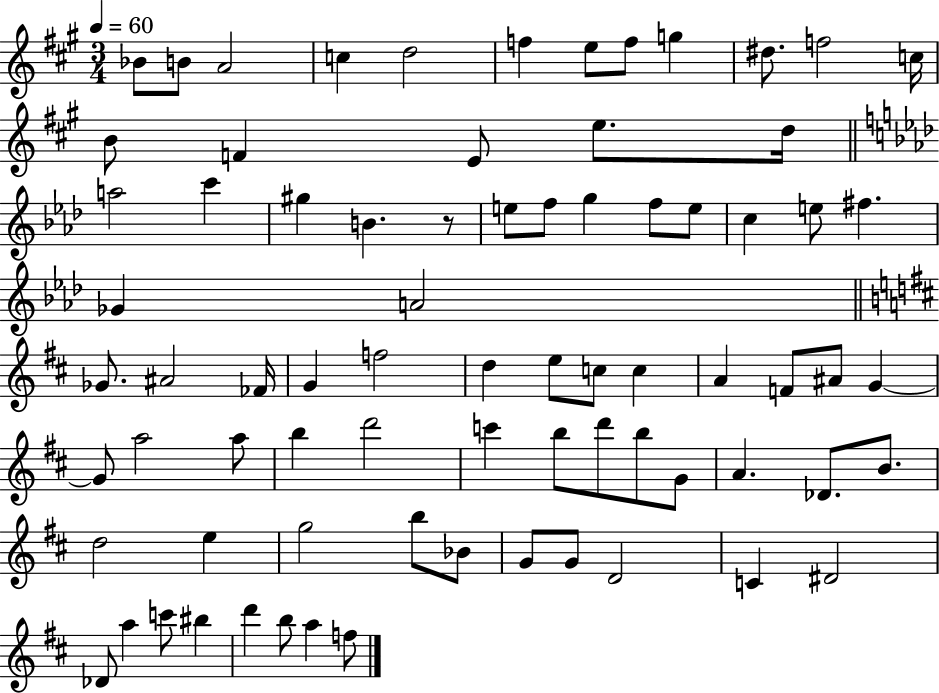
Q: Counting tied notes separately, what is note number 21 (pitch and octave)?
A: B4